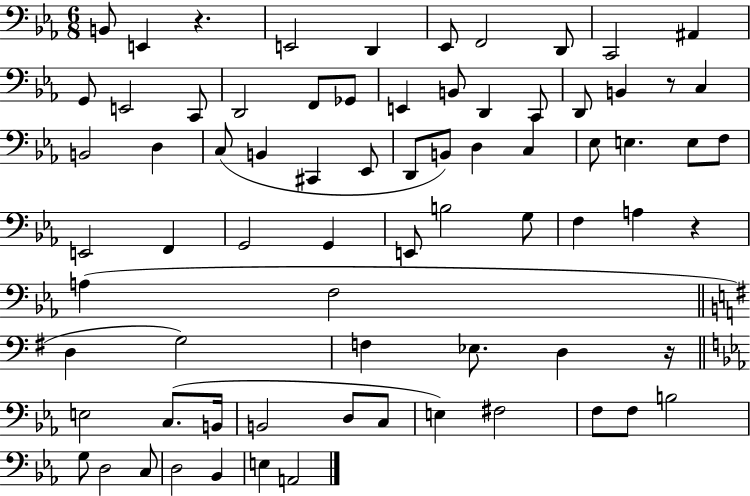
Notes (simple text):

B2/e E2/q R/q. E2/h D2/q Eb2/e F2/h D2/e C2/h A#2/q G2/e E2/h C2/e D2/h F2/e Gb2/e E2/q B2/e D2/q C2/e D2/e B2/q R/e C3/q B2/h D3/q C3/e B2/q C#2/q Eb2/e D2/e B2/e D3/q C3/q Eb3/e E3/q. E3/e F3/e E2/h F2/q G2/h G2/q E2/e B3/h G3/e F3/q A3/q R/q A3/q F3/h D3/q G3/h F3/q Eb3/e. D3/q R/s E3/h C3/e. B2/s B2/h D3/e C3/e E3/q F#3/h F3/e F3/e B3/h G3/e D3/h C3/e D3/h Bb2/q E3/q A2/h